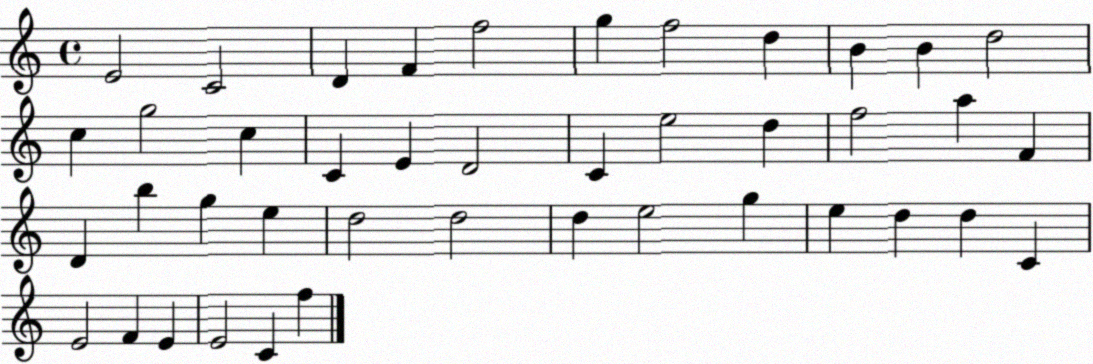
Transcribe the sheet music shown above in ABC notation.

X:1
T:
M:C
L:1/8
K:C
E4 C4 | D2 F2 f4 | g2 f4 d2 | B2 B2 d4 |
c2 g4 c2 | C2 E2 D4 | C2 e4 d2 | f4 a2 F2 |
D2 b2 g2 e2 | d4 d4 | d2 e4 g2 | e2 d2 d2 C2 |
E4 F2 E2 | E4 C2 f2 |]